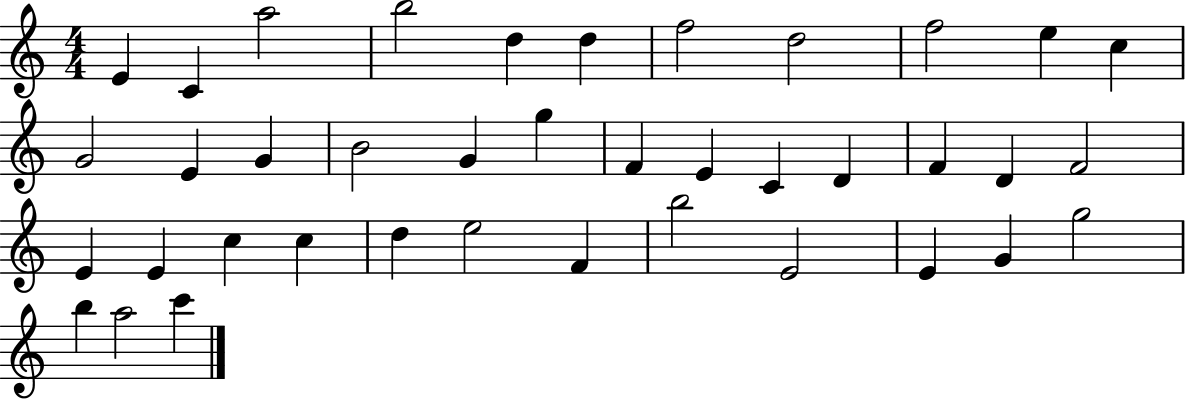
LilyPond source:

{
  \clef treble
  \numericTimeSignature
  \time 4/4
  \key c \major
  e'4 c'4 a''2 | b''2 d''4 d''4 | f''2 d''2 | f''2 e''4 c''4 | \break g'2 e'4 g'4 | b'2 g'4 g''4 | f'4 e'4 c'4 d'4 | f'4 d'4 f'2 | \break e'4 e'4 c''4 c''4 | d''4 e''2 f'4 | b''2 e'2 | e'4 g'4 g''2 | \break b''4 a''2 c'''4 | \bar "|."
}